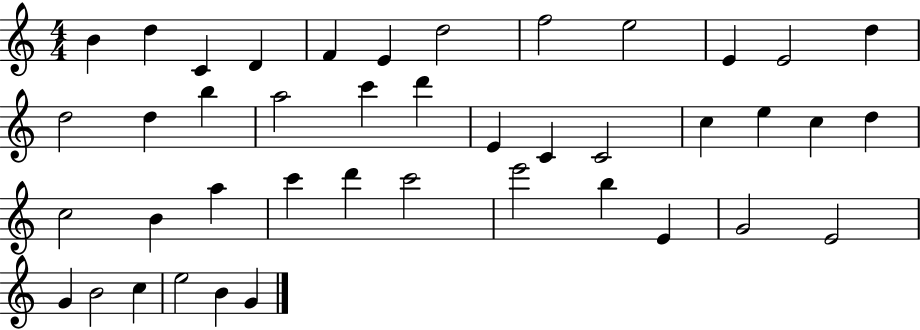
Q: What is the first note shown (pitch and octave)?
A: B4